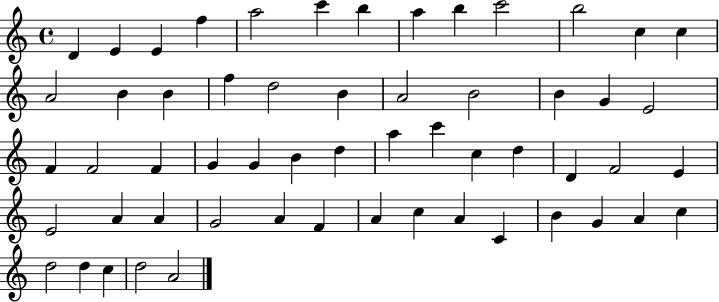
X:1
T:
M:C
L:1/8
K:C
D2 E2 E2 f2 | a4 c'2 b2 | a2 b2 c'4 | b4 c2 c2 |
A4 B2 B2 | f2 d4 B2 | A4 B4 | B2 G2 E4 |
F2 F4 F2 | G2 G2 B2 d2 | a2 c'2 c2 d2 | D2 F4 E2 |
E4 A2 A2 | G4 A2 F2 | A2 c2 A2 C2 | B2 G2 A2 c2 |
d4 d2 c2 | d4 A4 |]